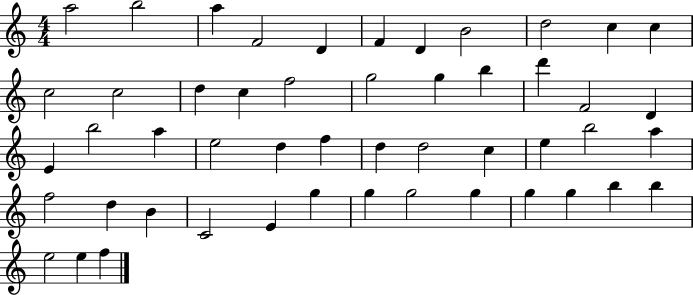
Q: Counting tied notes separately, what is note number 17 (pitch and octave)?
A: G5